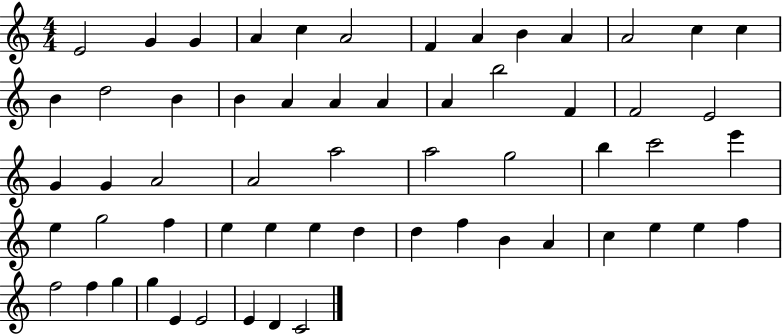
{
  \clef treble
  \numericTimeSignature
  \time 4/4
  \key c \major
  e'2 g'4 g'4 | a'4 c''4 a'2 | f'4 a'4 b'4 a'4 | a'2 c''4 c''4 | \break b'4 d''2 b'4 | b'4 a'4 a'4 a'4 | a'4 b''2 f'4 | f'2 e'2 | \break g'4 g'4 a'2 | a'2 a''2 | a''2 g''2 | b''4 c'''2 e'''4 | \break e''4 g''2 f''4 | e''4 e''4 e''4 d''4 | d''4 f''4 b'4 a'4 | c''4 e''4 e''4 f''4 | \break f''2 f''4 g''4 | g''4 e'4 e'2 | e'4 d'4 c'2 | \bar "|."
}